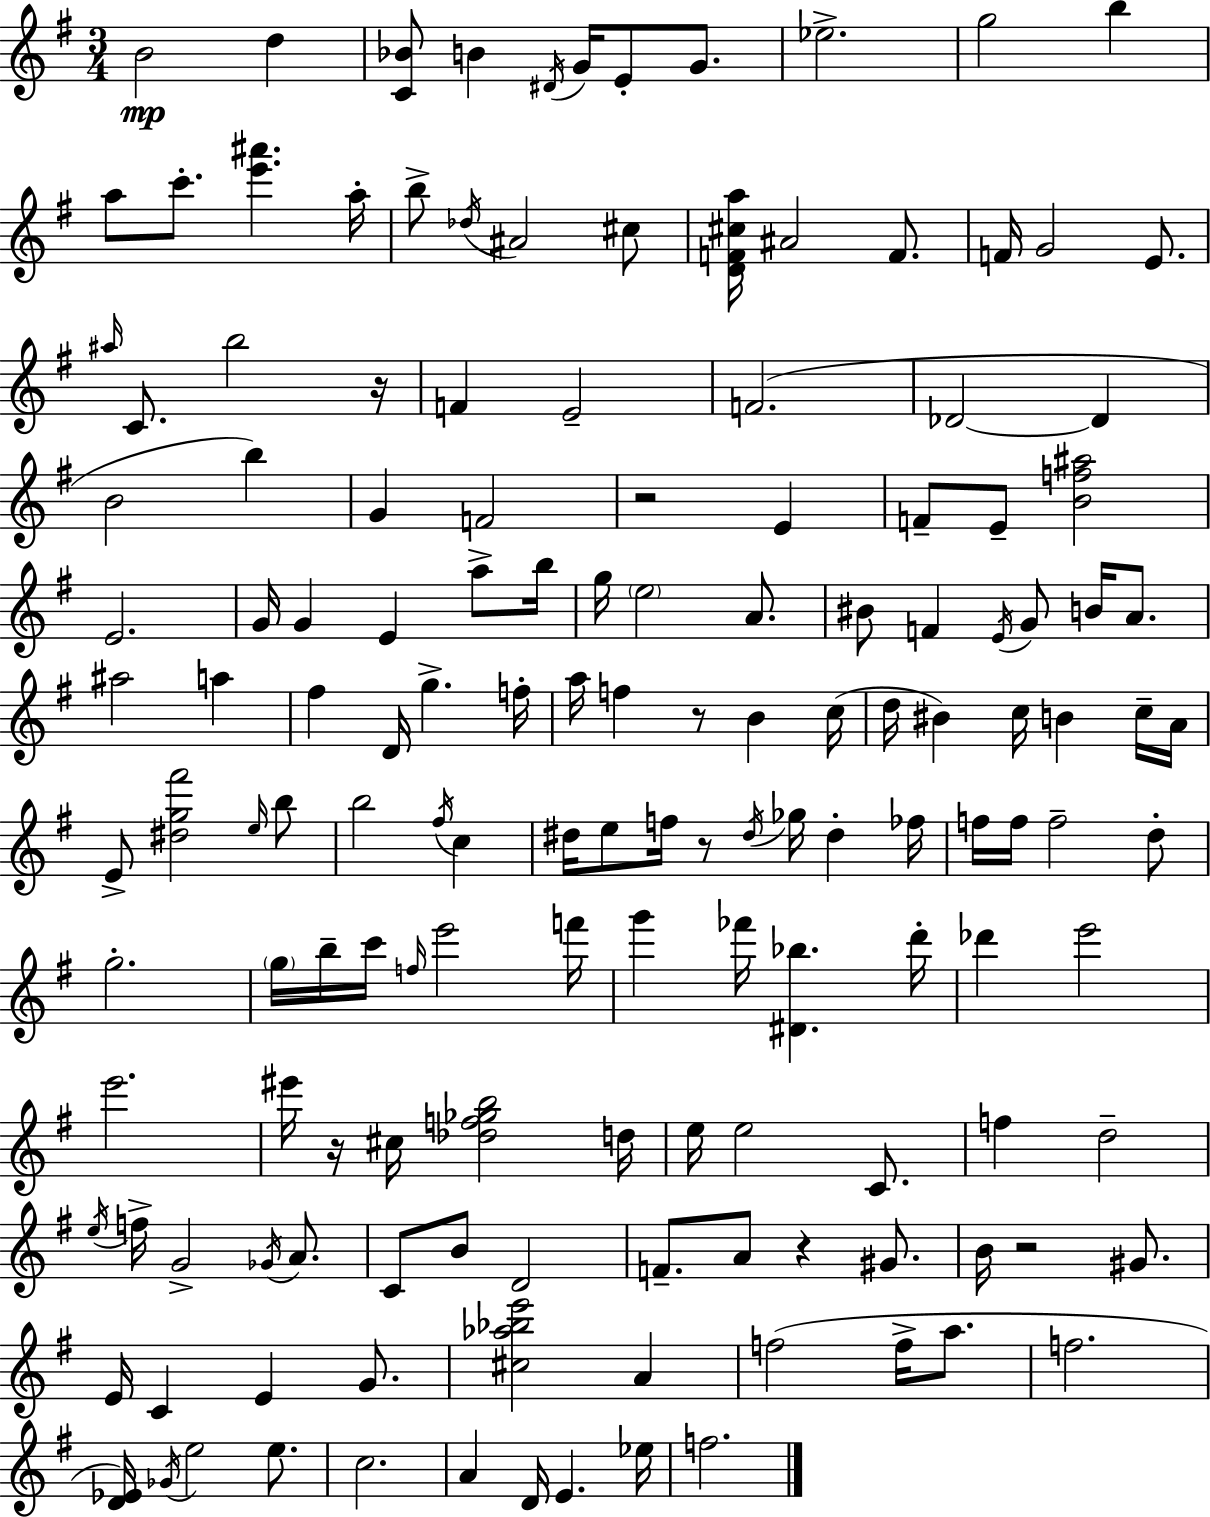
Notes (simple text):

B4/h D5/q [C4,Bb4]/e B4/q {D#4/s} G4/s E4/e G4/e. Eb5/h. G5/h B5/q A5/e C6/e. [E6,A#6]/q. A5/s B5/e {Db5/s} A#4/h C#5/e [D4,F4,C#5,A5]/s A#4/h F4/e. F4/s G4/h E4/e. {A#5/s} C4/e. B5/h R/s F4/q E4/h F4/h. Db4/h Db4/q B4/h B5/q G4/q F4/h R/h E4/q F4/e E4/e [B4,F5,A#5]/h E4/h. G4/s G4/q E4/q A5/e B5/s G5/s E5/h A4/e. B#4/e F4/q {E4/s} G4/e B4/s A4/e. A#5/h A5/q F#5/q D4/s G5/q. F5/s A5/s F5/q R/e B4/q C5/s D5/s B#4/q C5/s B4/q C5/s A4/s E4/e [D#5,G5,F#6]/h {E5/s} B5/e B5/h {F#5/s} C5/q D#5/s E5/e F5/s R/e {D#5/s} Gb5/s D#5/q Fb5/s F5/s F5/s F5/h D5/e G5/h. G5/s B5/s C6/s {F5/s} E6/h F6/s G6/q Fb6/s [D#4,Bb5]/q. D6/s Db6/q E6/h E6/h. E#6/s R/s C#5/s [Db5,F5,Gb5,B5]/h D5/s E5/s E5/h C4/e. F5/q D5/h {E5/s} F5/s G4/h {Gb4/s} A4/e. C4/e B4/e D4/h F4/e. A4/e R/q G#4/e. B4/s R/h G#4/e. E4/s C4/q E4/q G4/e. [C#5,Ab5,Bb5,E6]/h A4/q F5/h F5/s A5/e. F5/h. [D4,Eb4]/s {Gb4/s} E5/h E5/e. C5/h. A4/q D4/s E4/q. Eb5/s F5/h.